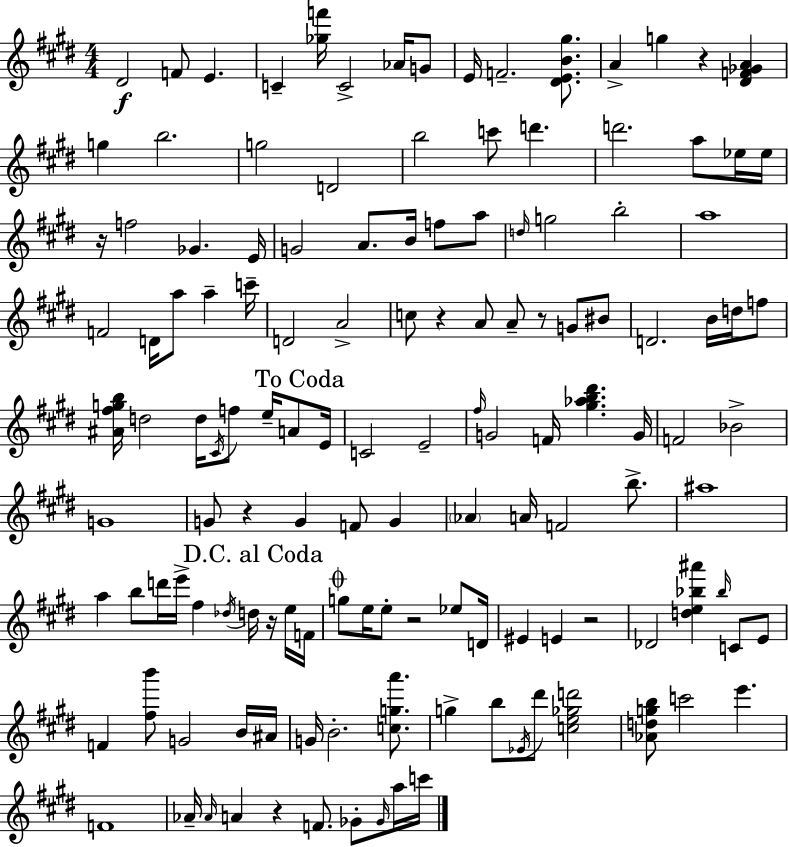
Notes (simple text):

D#4/h F4/e E4/q. C4/q [Gb5,F6]/s C4/h Ab4/s G4/e E4/s F4/h. [D#4,E4,B4,G#5]/e. A4/q G5/q R/q [D#4,F4,Gb4,A4]/q G5/q B5/h. G5/h D4/h B5/h C6/e D6/q. D6/h. A5/e Eb5/s Eb5/s R/s F5/h Gb4/q. E4/s G4/h A4/e. B4/s F5/e A5/e {D5/s} G5/h B5/h A5/w F4/h D4/s A5/e A5/q C6/s D4/h A4/h C5/e R/q A4/e A4/e R/e G4/e B#4/e D4/h. B4/s D5/s F5/e [A#4,F#5,G5,B5]/s D5/h D5/s {C#4/s} F5/e E5/s A4/e E4/s C4/h E4/h {F#5/s} G4/h F4/s [G#5,Ab5,B5,D#6]/q. G4/s F4/h Bb4/h G4/w G4/e R/q G4/q F4/e G4/q Ab4/q A4/s F4/h B5/e. A#5/w A5/q B5/e D6/s E6/s F#5/q {Db5/s} D5/s R/s E5/s F4/s G5/e E5/s E5/e R/h Eb5/e D4/s E#4/q E4/q R/h Db4/h [D5,E5,Bb5,A#6]/q {Bb5/s} C4/e E4/e F4/q [F#5,B6]/e G4/h B4/s A#4/s G4/s B4/h. [C5,G5,A6]/e. G5/q B5/e {Eb4/s} D#6/e [C5,E5,Gb5,D6]/h [Ab4,D5,G5,B5]/e C6/h E6/q. F4/w Ab4/s {Ab4/s} A4/q R/q F4/e. Gb4/e {Gb4/s} A5/s C6/s